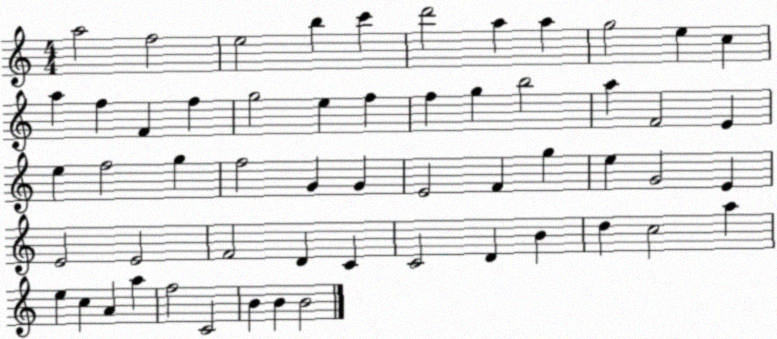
X:1
T:
M:4/4
L:1/8
K:C
a4 f4 | e4 b2 c'2 | d'4 a2 a2 | g4 e2 c2 |
a2 f2 F2 f2 | g4 e2 f2 | f2 g2 b4 | a2 F4 E2 |
e2 f4 g2 | f4 G2 G2 | E4 F2 g2 | e2 G4 E2 |
E4 E4 | F4 D2 C2 | C4 D2 B2 | d2 c4 a2 |
e2 c2 A2 a2 | f4 C4 | B2 B2 B4 |]